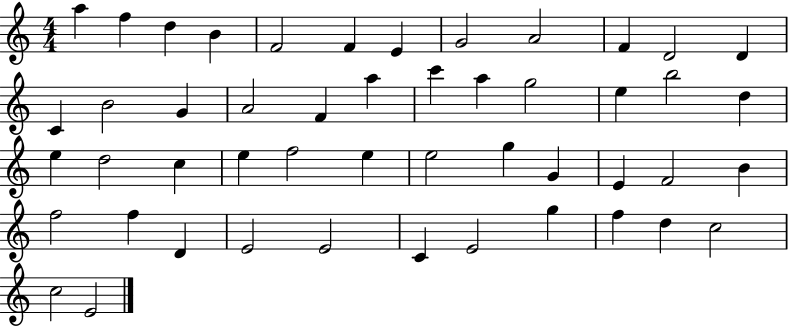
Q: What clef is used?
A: treble